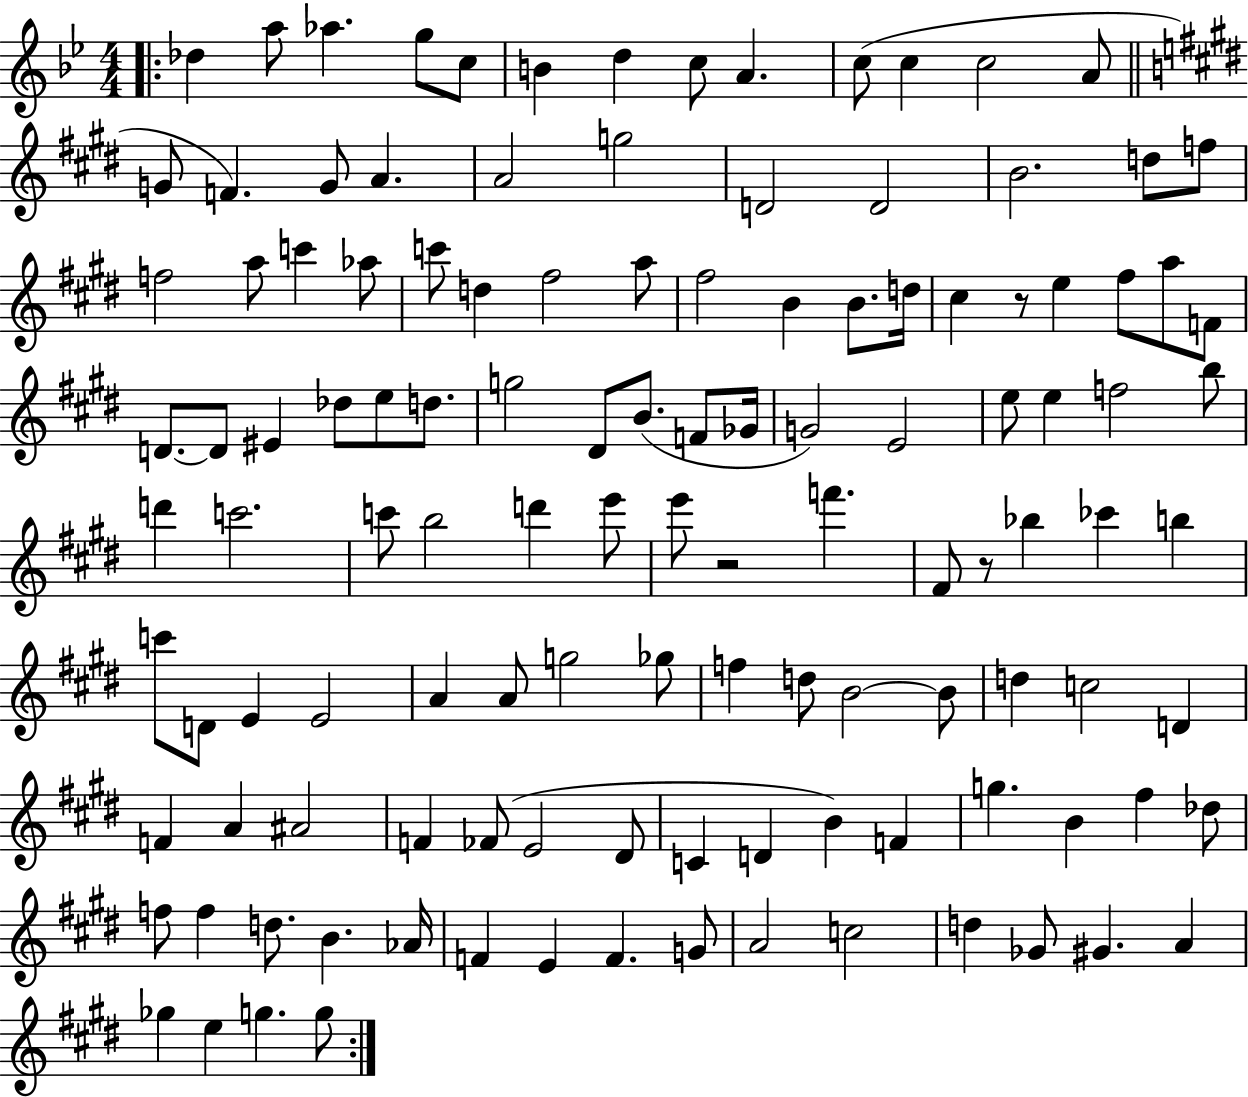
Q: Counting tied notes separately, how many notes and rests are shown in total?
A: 122